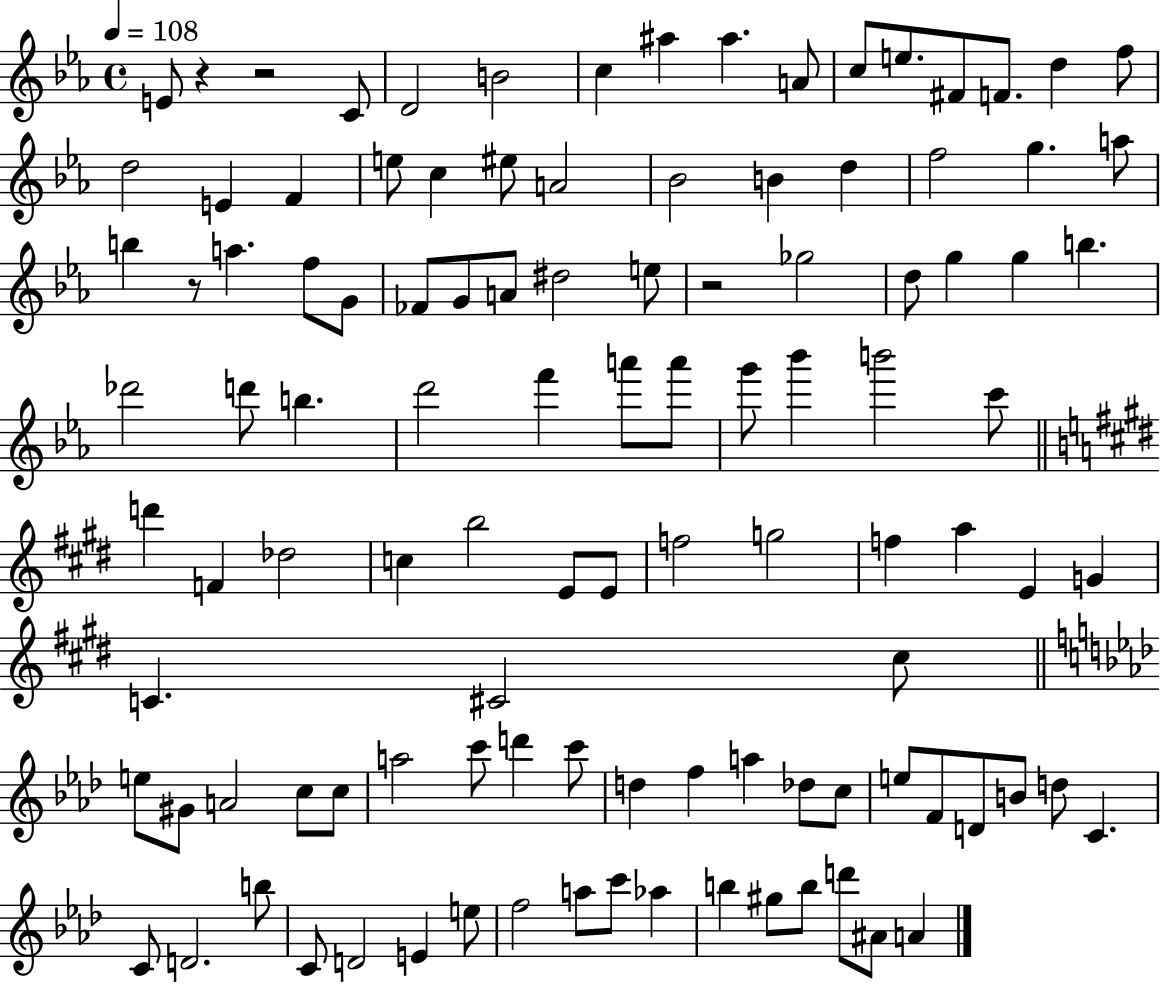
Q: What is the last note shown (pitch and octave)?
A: A4